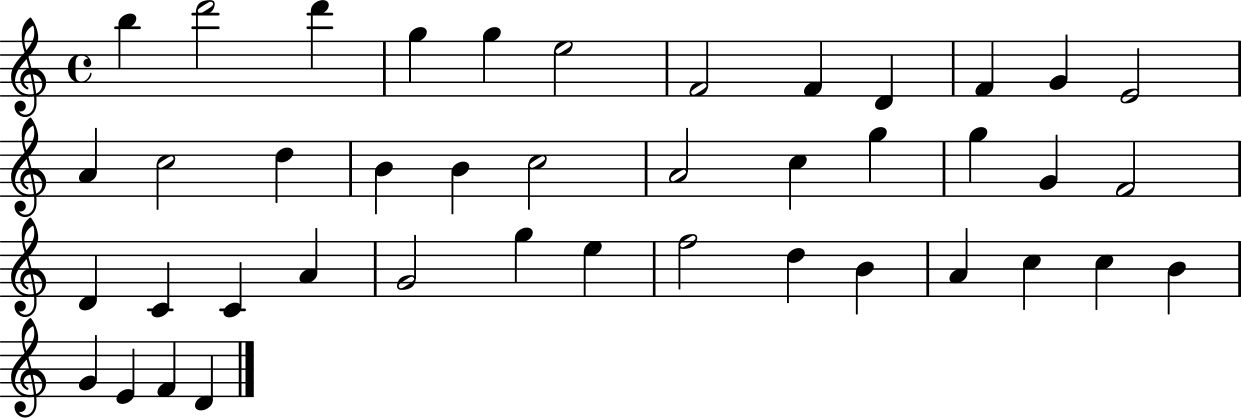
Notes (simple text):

B5/q D6/h D6/q G5/q G5/q E5/h F4/h F4/q D4/q F4/q G4/q E4/h A4/q C5/h D5/q B4/q B4/q C5/h A4/h C5/q G5/q G5/q G4/q F4/h D4/q C4/q C4/q A4/q G4/h G5/q E5/q F5/h D5/q B4/q A4/q C5/q C5/q B4/q G4/q E4/q F4/q D4/q